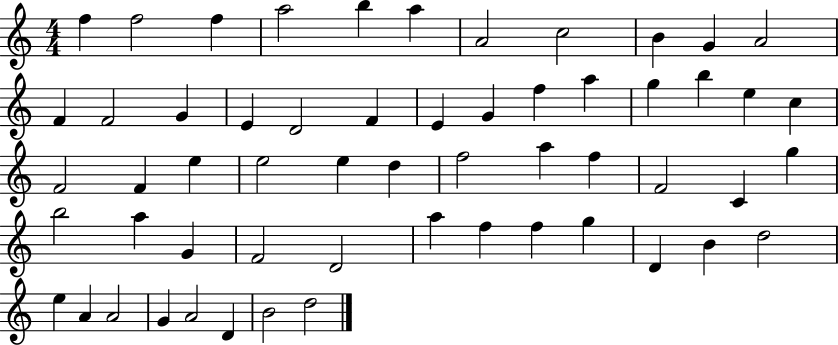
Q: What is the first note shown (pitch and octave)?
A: F5